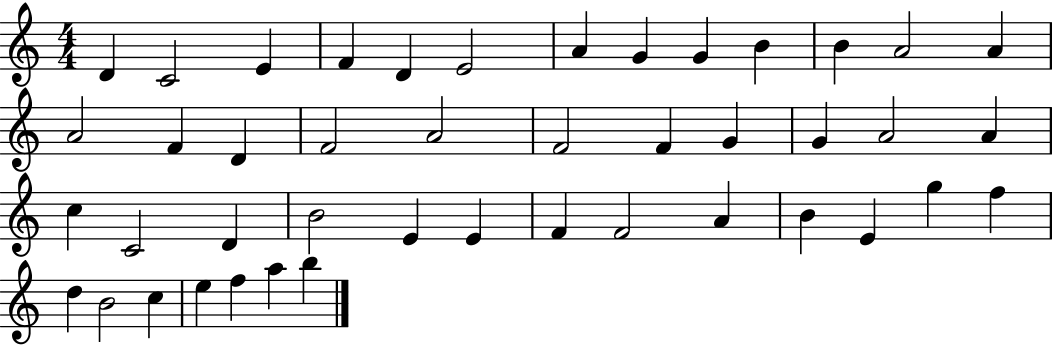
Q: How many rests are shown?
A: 0